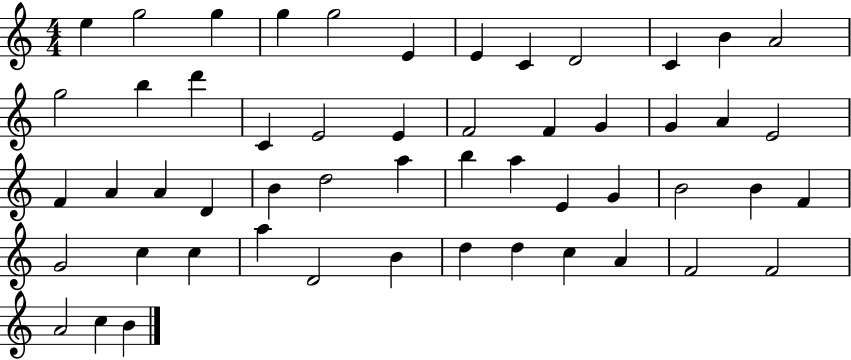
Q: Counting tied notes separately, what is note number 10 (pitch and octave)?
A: C4